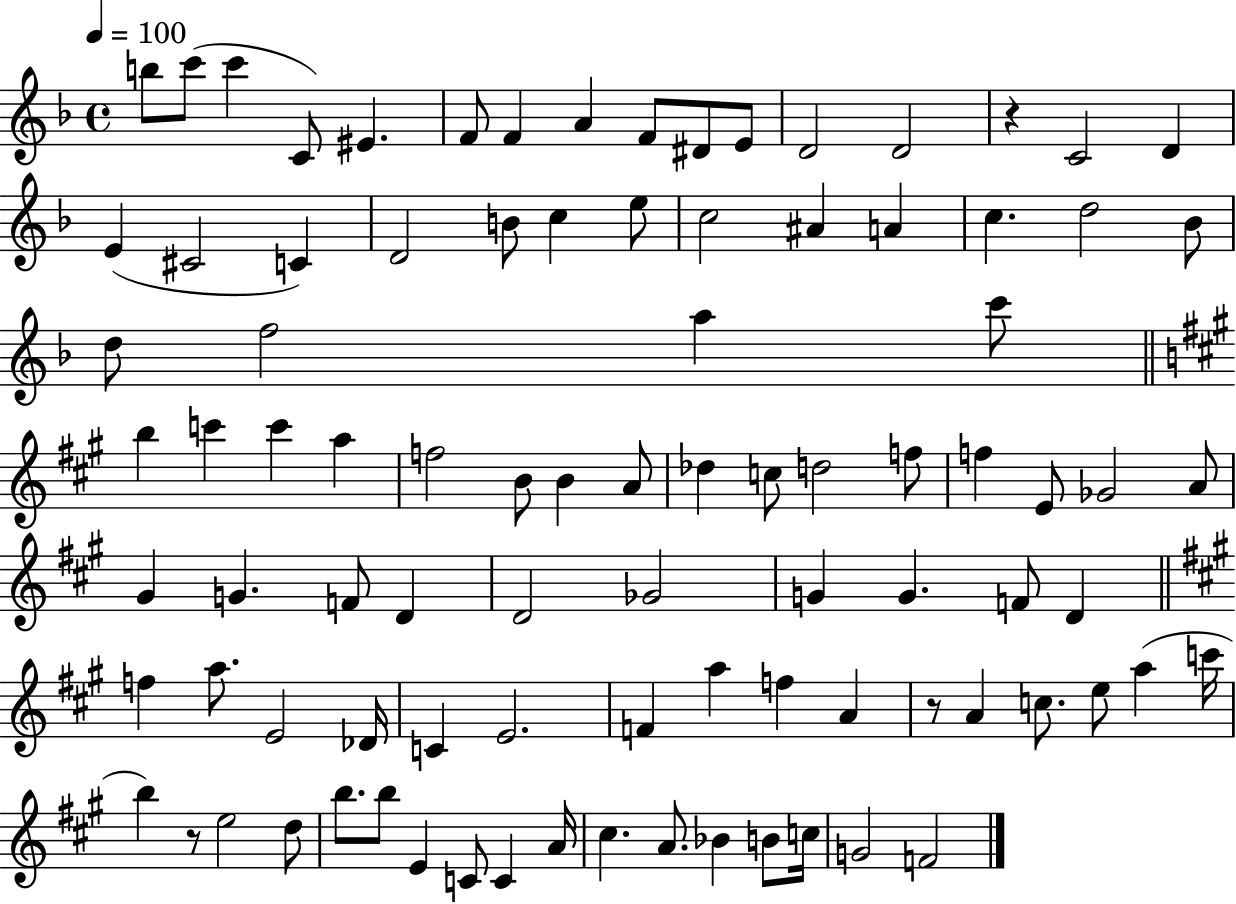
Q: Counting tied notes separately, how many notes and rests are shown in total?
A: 92